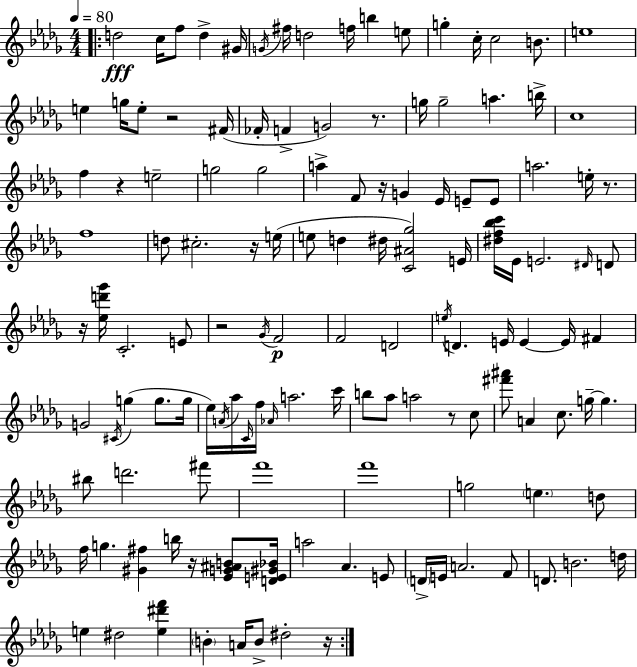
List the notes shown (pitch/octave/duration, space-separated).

D5/h C5/s F5/e D5/q G#4/s {G4/s} F#5/s D5/h F5/s B5/q E5/e G5/q C5/s C5/h B4/e. E5/w E5/q G5/s E5/e R/h F#4/s Fb4/s F4/q G4/h R/e. G5/s G5/h A5/q. B5/s C5/w F5/q R/q E5/h G5/h G5/h A5/q F4/e R/s G4/q Eb4/s E4/e E4/e A5/h. E5/s R/e. F5/w D5/e C#5/h. R/s E5/s E5/e D5/q D#5/s [C4,A#4,Gb5]/h E4/s [D#5,F5,Bb5,C6]/s Eb4/s E4/h. {D#4/s} D4/e R/s [Eb5,D6,Gb6]/s C4/h. E4/e R/h {Gb4/s} F4/h F4/h D4/h {E5/s} D4/q. E4/s E4/q E4/s F#4/q G4/h {C#4/s} G5/q G5/e. G5/s Eb5/s {A4/s} Ab5/s {C4/s} F5/s {Ab4/s} A5/h. C6/s B5/e Ab5/e A5/h R/e C5/e [F#6,A#6]/e A4/q C5/e. G5/s G5/q. B#5/e D6/h. F#6/e F6/w F6/w G5/h E5/q. D5/e F5/s G5/q. [G#4,F#5]/q B5/s R/s [Eb4,G4,A#4,B4]/e [D4,E4,G#4,Bb4]/s A5/h Ab4/q. E4/e D4/s E4/s A4/h. F4/e D4/e. B4/h. D5/s E5/q D#5/h [E5,D#6,F6]/q B4/q A4/s B4/e D#5/h R/s